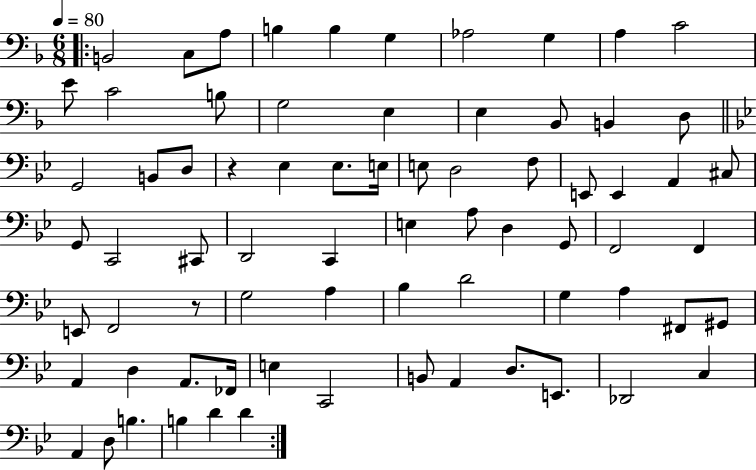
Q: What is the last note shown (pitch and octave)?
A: D4